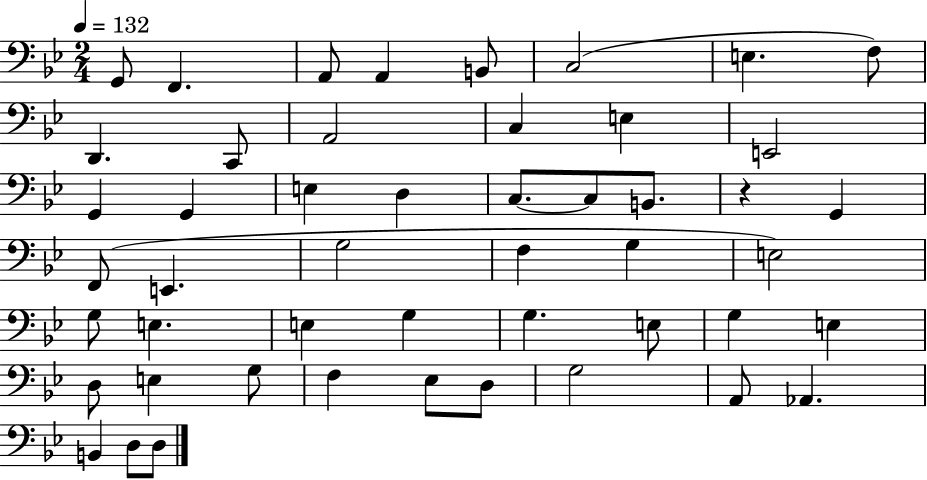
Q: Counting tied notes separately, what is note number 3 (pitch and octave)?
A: A2